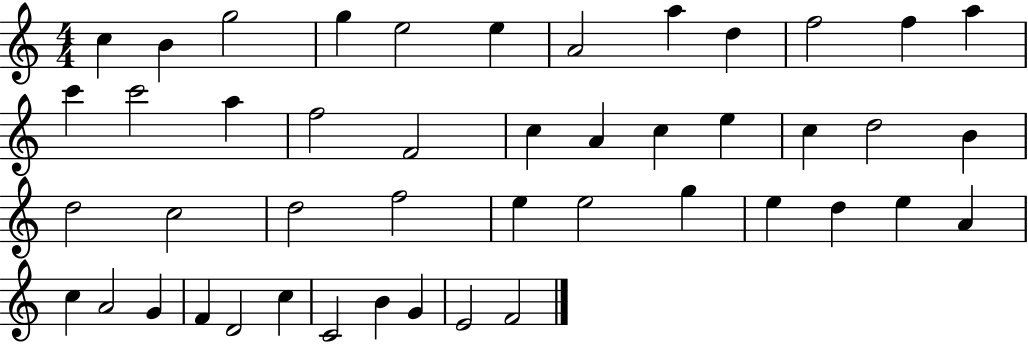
C5/q B4/q G5/h G5/q E5/h E5/q A4/h A5/q D5/q F5/h F5/q A5/q C6/q C6/h A5/q F5/h F4/h C5/q A4/q C5/q E5/q C5/q D5/h B4/q D5/h C5/h D5/h F5/h E5/q E5/h G5/q E5/q D5/q E5/q A4/q C5/q A4/h G4/q F4/q D4/h C5/q C4/h B4/q G4/q E4/h F4/h